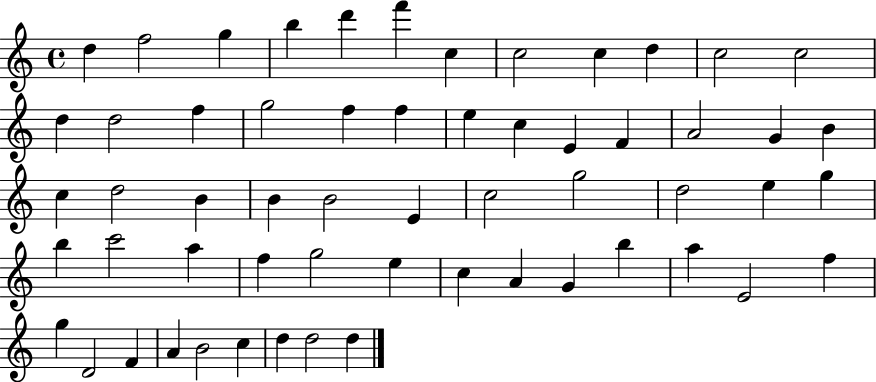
{
  \clef treble
  \time 4/4
  \defaultTimeSignature
  \key c \major
  d''4 f''2 g''4 | b''4 d'''4 f'''4 c''4 | c''2 c''4 d''4 | c''2 c''2 | \break d''4 d''2 f''4 | g''2 f''4 f''4 | e''4 c''4 e'4 f'4 | a'2 g'4 b'4 | \break c''4 d''2 b'4 | b'4 b'2 e'4 | c''2 g''2 | d''2 e''4 g''4 | \break b''4 c'''2 a''4 | f''4 g''2 e''4 | c''4 a'4 g'4 b''4 | a''4 e'2 f''4 | \break g''4 d'2 f'4 | a'4 b'2 c''4 | d''4 d''2 d''4 | \bar "|."
}